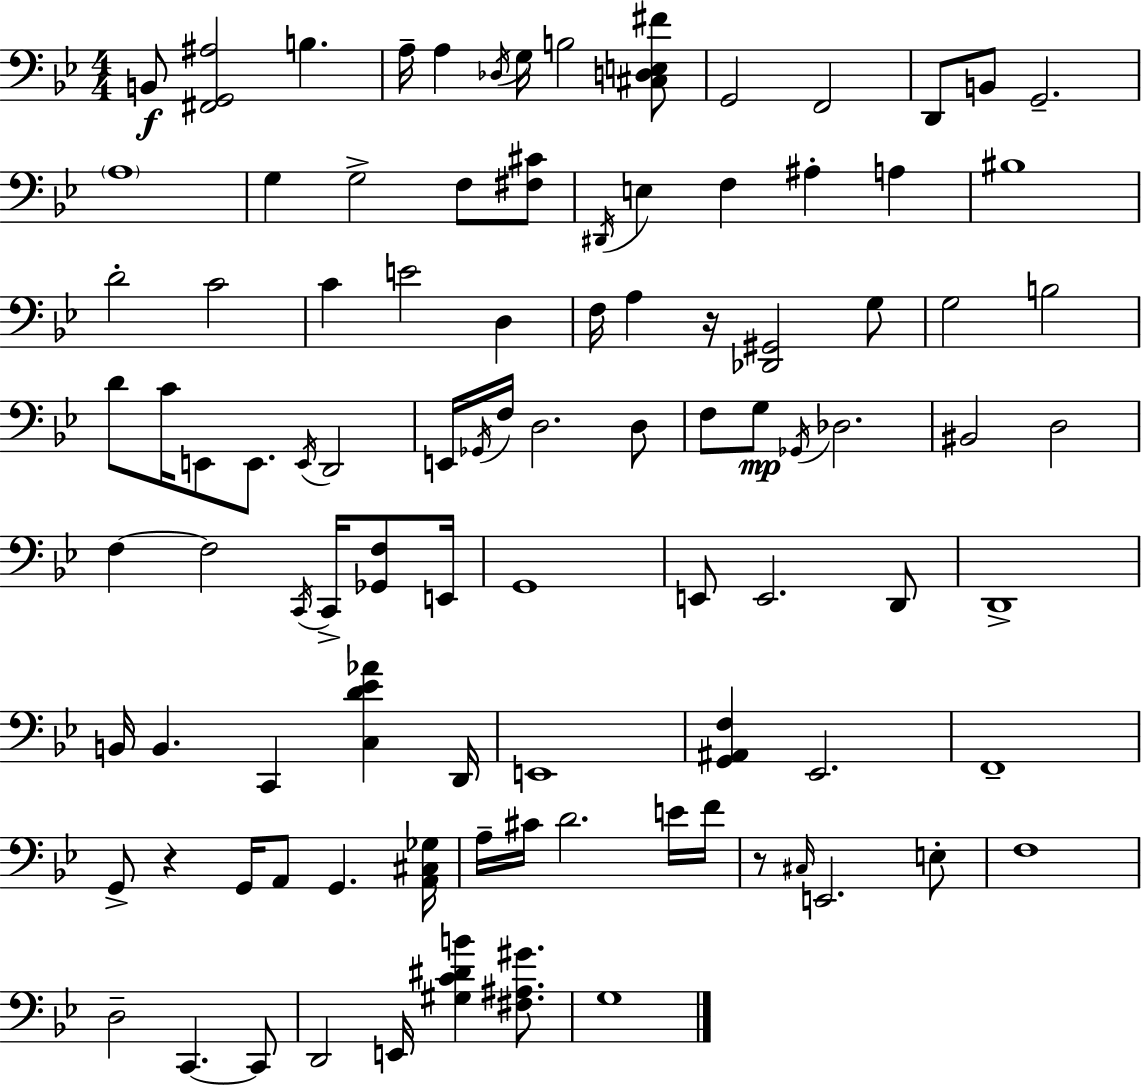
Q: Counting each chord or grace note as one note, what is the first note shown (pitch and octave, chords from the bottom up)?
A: B2